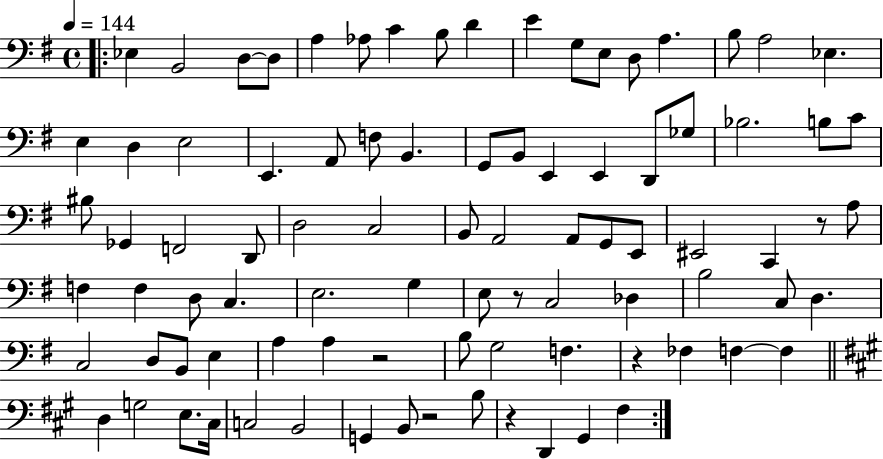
Eb3/q B2/h D3/e D3/e A3/q Ab3/e C4/q B3/e D4/q E4/q G3/e E3/e D3/e A3/q. B3/e A3/h Eb3/q. E3/q D3/q E3/h E2/q. A2/e F3/e B2/q. G2/e B2/e E2/q E2/q D2/e Gb3/e Bb3/h. B3/e C4/e B#3/e Gb2/q F2/h D2/e D3/h C3/h B2/e A2/h A2/e G2/e E2/e E#2/h C2/q R/e A3/e F3/q F3/q D3/e C3/q. E3/h. G3/q E3/e R/e C3/h Db3/q B3/h C3/e D3/q. C3/h D3/e B2/e E3/q A3/q A3/q R/h B3/e G3/h F3/q. R/q Fb3/q F3/q F3/q D3/q G3/h E3/e. C#3/s C3/h B2/h G2/q B2/e R/h B3/e R/q D2/q G#2/q F#3/q